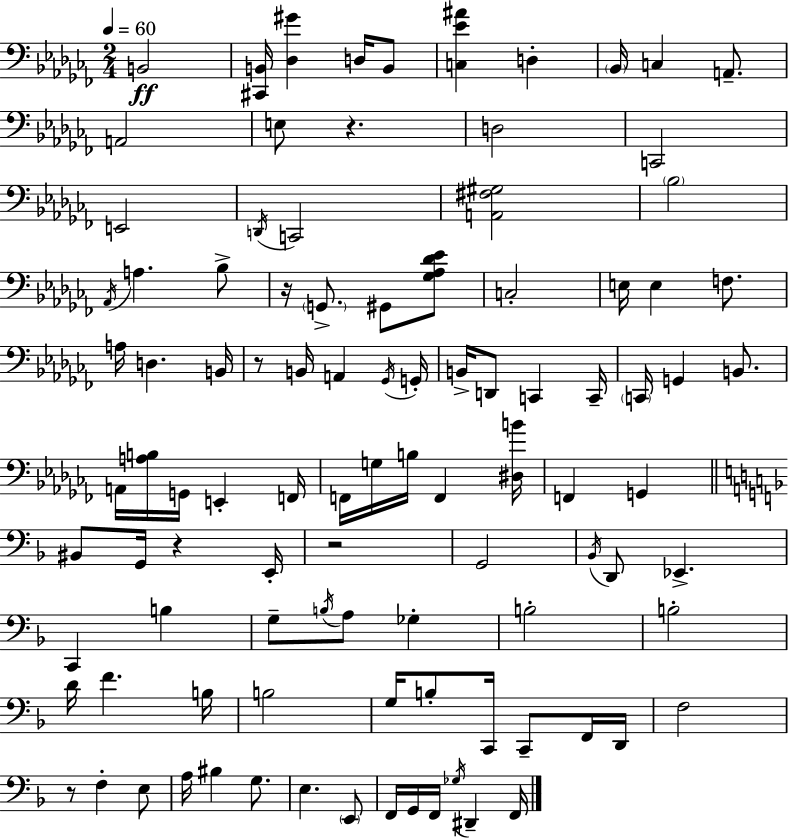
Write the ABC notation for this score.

X:1
T:
M:2/4
L:1/8
Q:1/4=60
K:Abm clef=bass
!ff!=B,,4 | [^C,,=B,,]/2 [D,^G]2 =D,/2 =B,, | [=C,E^A]2 .=D,2 | B,,/2 =C,2 !tenuto!=A,,3/2 |
=A,,4 | =E, z3 | =D,4 | =C,,4 |
=E,,4 | {/=D,,/2} =C,,4 | [=A,,^F,^G,]4 | B,4 |
{/A,,/2} =A,3 !accent!B, | z/2 !accent!=G,,3/2 ^G,, [_G,A,DE] | .=C,4 | =E,/2 =E,2 =F,3/2 |
=A,/2 =D,3 =B,,/2 | z =B,,/2 =A,,2 {/G,,/2} .=G,,/2 | !accent!=B,,/2 =D,, =C,,2 !tenuto!=C,,/2 | =C,,/2 =G,,2 =B,,3/2 |
=A,,/2 [=A,=B,]/2 =G,,/2 .=E,,2 =F,,/2 | =F,,/2 =G,/2 =B,/2 =F,,2 [^D,=B]/2 | =F,,2 =G,,2 ||
K:Dm clef=bass
^B,, G,,/2 z2 .E,,/2 | z4 | G,,4 | {/B,,/2} D,, !accent!_E,,3 |
C,,2 =B,2 | !tenuto!G, {/=B,/2} A, ._G,2 | .=B,4 | .=B,4 |
D/2 F3 =B,/2 | =B,4 | G,/2 .=B, C,,/2 !tenuto!C,, F,,/2 D,,/2 | F,4 |
z .F,2 E, | A,/2 ^B,2 G,3/2 | E,3 E,, | F,,/2 G,,/2 F,,/2 {/_G,/2} !tenuto!^D,,2 F,,/2 |]